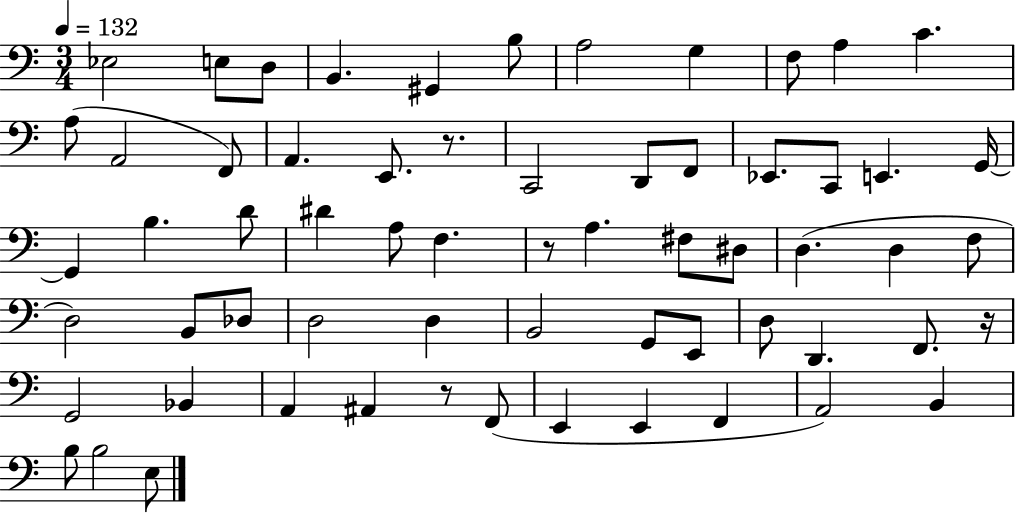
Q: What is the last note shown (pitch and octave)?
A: E3